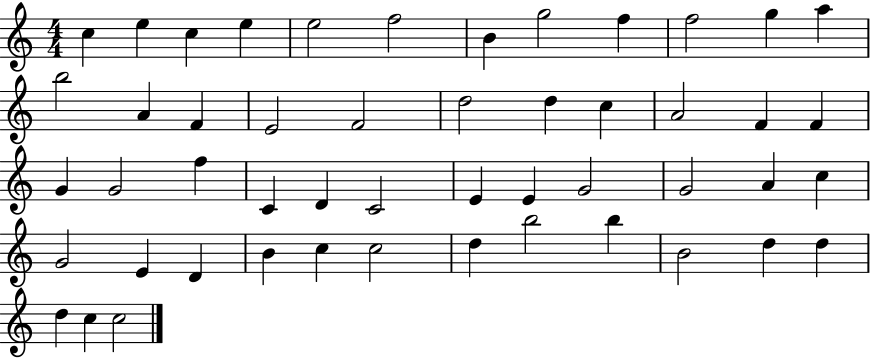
C5/q E5/q C5/q E5/q E5/h F5/h B4/q G5/h F5/q F5/h G5/q A5/q B5/h A4/q F4/q E4/h F4/h D5/h D5/q C5/q A4/h F4/q F4/q G4/q G4/h F5/q C4/q D4/q C4/h E4/q E4/q G4/h G4/h A4/q C5/q G4/h E4/q D4/q B4/q C5/q C5/h D5/q B5/h B5/q B4/h D5/q D5/q D5/q C5/q C5/h